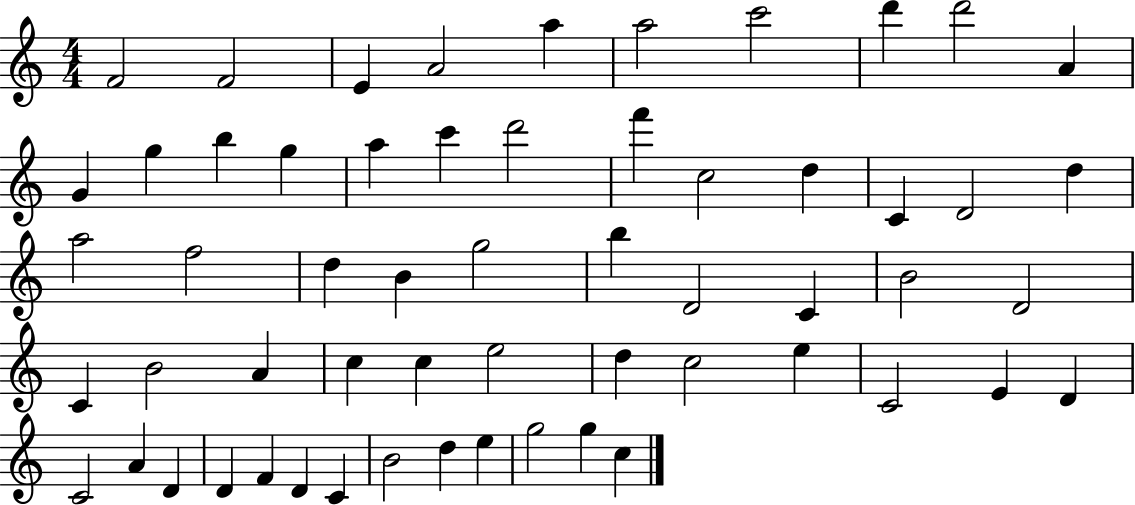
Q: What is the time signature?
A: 4/4